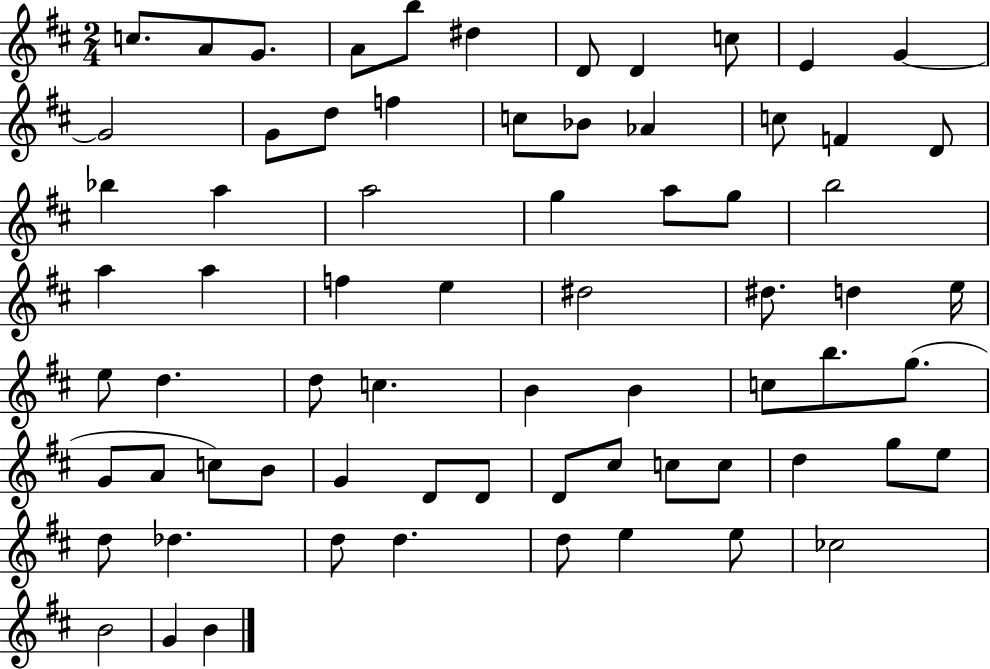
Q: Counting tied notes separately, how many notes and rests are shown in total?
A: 70